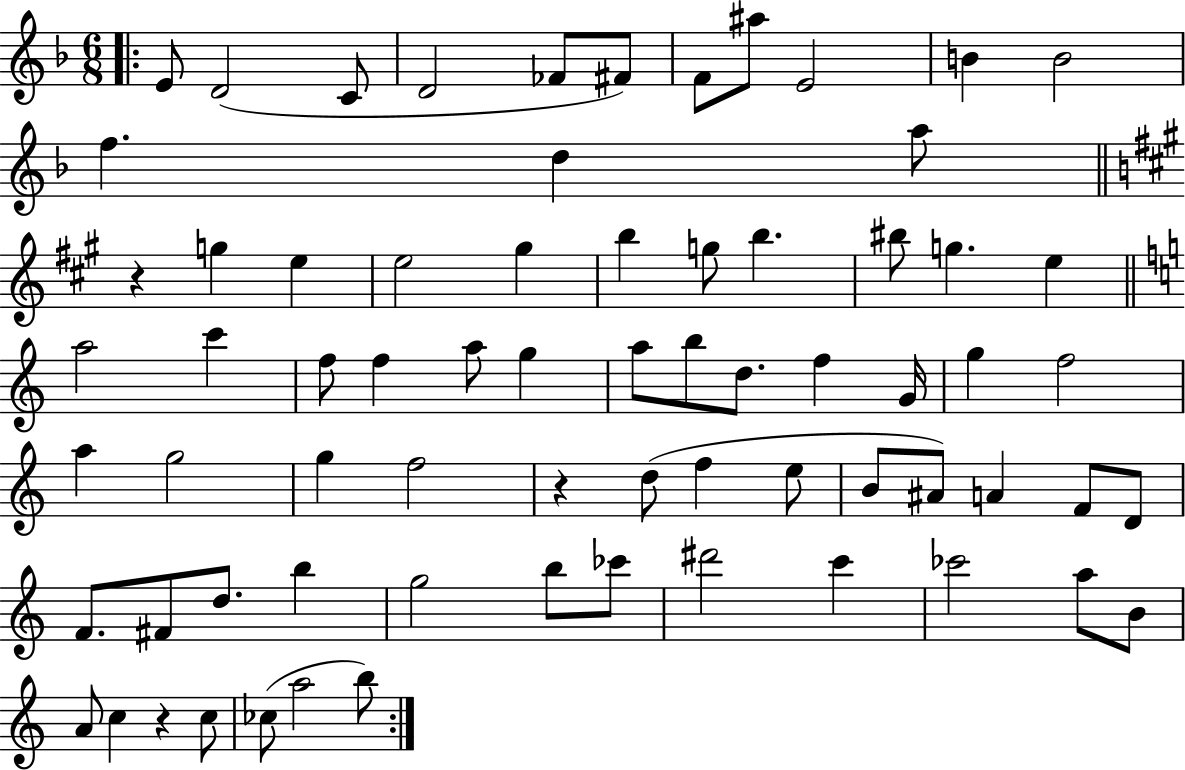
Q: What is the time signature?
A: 6/8